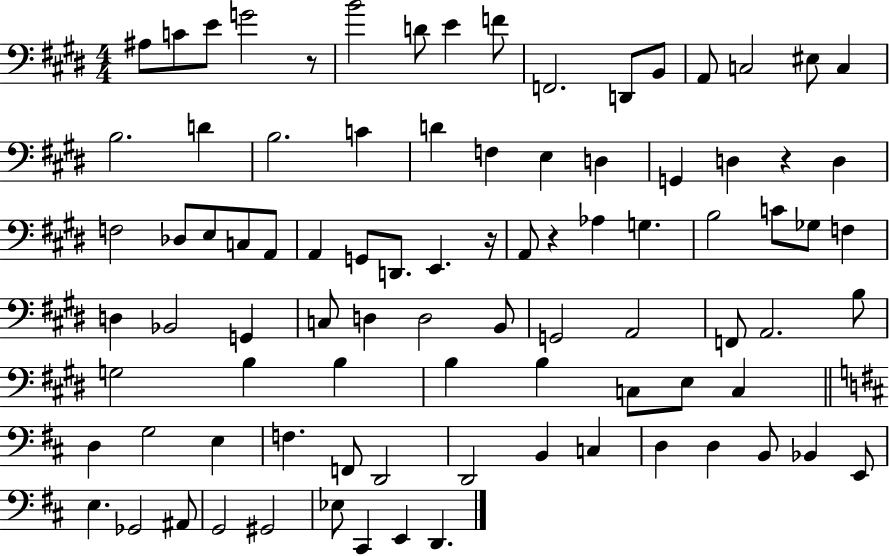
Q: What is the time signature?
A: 4/4